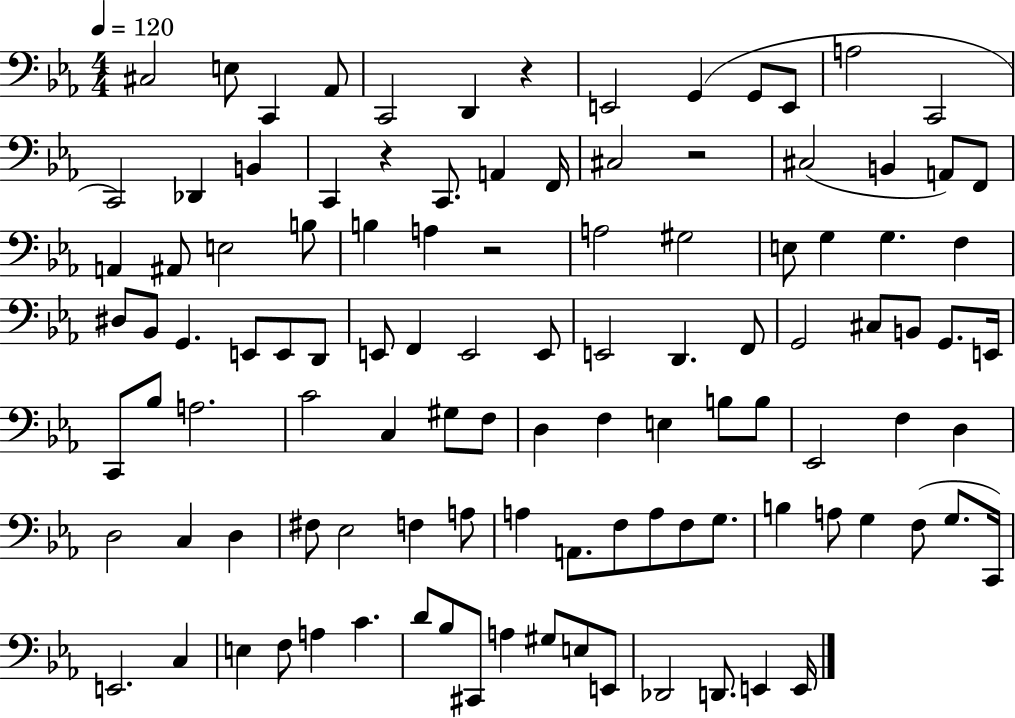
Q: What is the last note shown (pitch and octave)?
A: E2